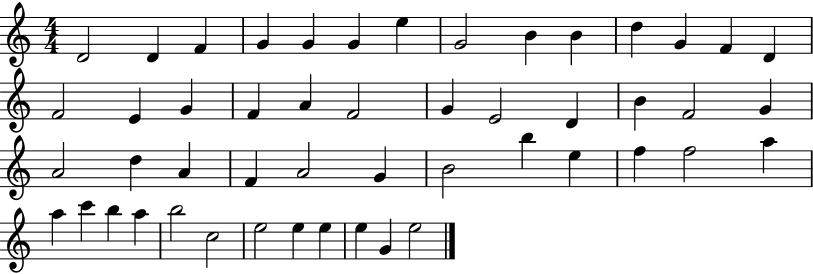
{
  \clef treble
  \numericTimeSignature
  \time 4/4
  \key c \major
  d'2 d'4 f'4 | g'4 g'4 g'4 e''4 | g'2 b'4 b'4 | d''4 g'4 f'4 d'4 | \break f'2 e'4 g'4 | f'4 a'4 f'2 | g'4 e'2 d'4 | b'4 f'2 g'4 | \break a'2 d''4 a'4 | f'4 a'2 g'4 | b'2 b''4 e''4 | f''4 f''2 a''4 | \break a''4 c'''4 b''4 a''4 | b''2 c''2 | e''2 e''4 e''4 | e''4 g'4 e''2 | \break \bar "|."
}